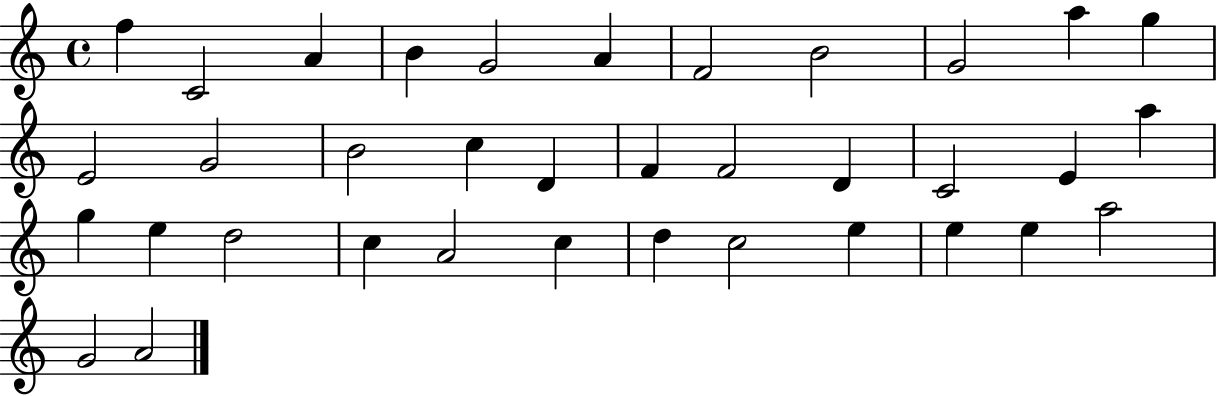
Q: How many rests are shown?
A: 0